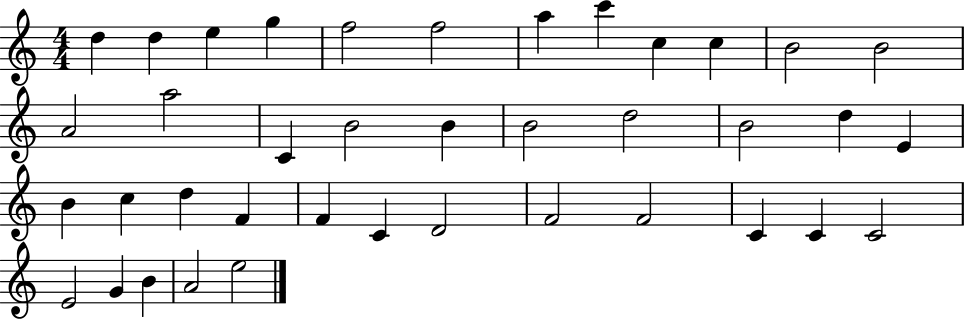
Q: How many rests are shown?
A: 0